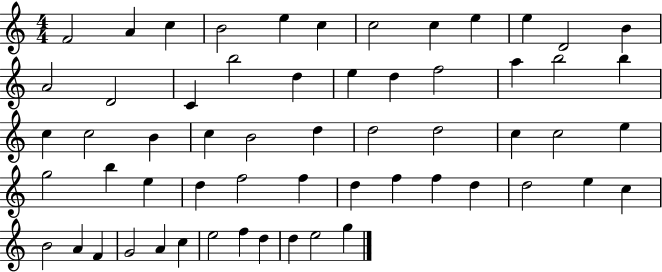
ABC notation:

X:1
T:
M:4/4
L:1/8
K:C
F4 A2 c2 | B4 e2 c2 | c4 c2 e2 | e2 D4 B2 |
A4 D4 | C2 b4 d2 | e2 d2 f4 | a2 b4 b2 |
c2 c4 B2 | c2 B4 d2 | d4 d4 | c2 c4 e2 |
g4 b2 e2 | d2 f4 f2 | d2 f2 f2 d2 | d4 e2 c2 |
B4 A2 F2 | G4 A2 c2 | e4 f2 d2 | d2 e4 g2 |]